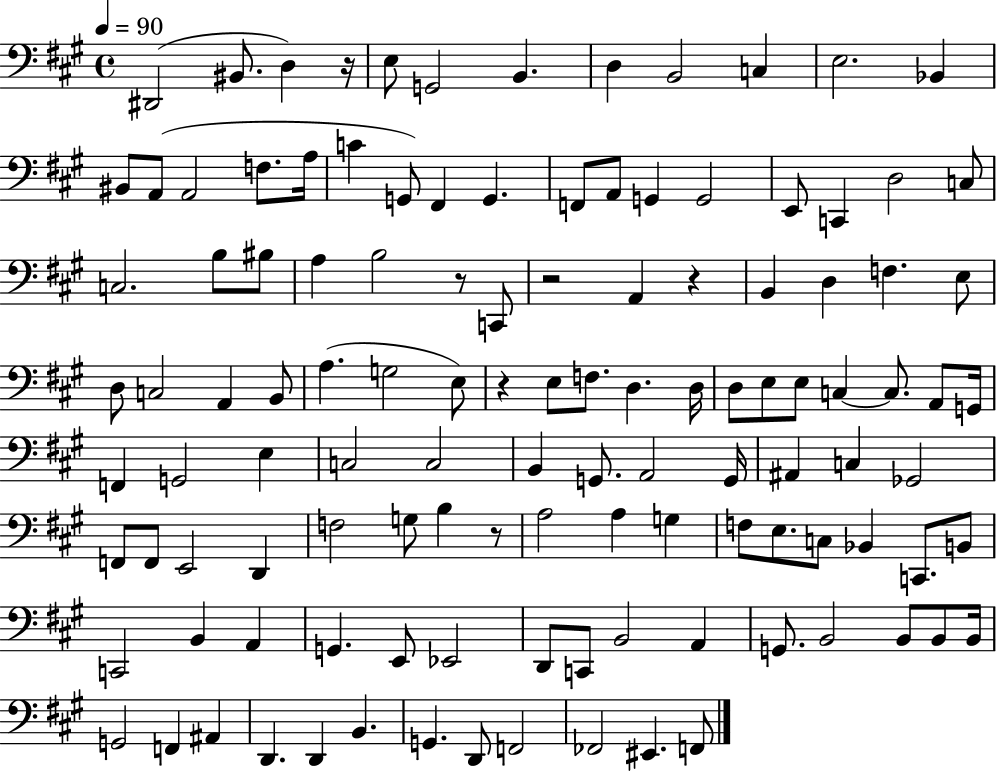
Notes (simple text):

D#2/h B#2/e. D3/q R/s E3/e G2/h B2/q. D3/q B2/h C3/q E3/h. Bb2/q B#2/e A2/e A2/h F3/e. A3/s C4/q G2/e F#2/q G2/q. F2/e A2/e G2/q G2/h E2/e C2/q D3/h C3/e C3/h. B3/e B#3/e A3/q B3/h R/e C2/e R/h A2/q R/q B2/q D3/q F3/q. E3/e D3/e C3/h A2/q B2/e A3/q. G3/h E3/e R/q E3/e F3/e. D3/q. D3/s D3/e E3/e E3/e C3/q C3/e. A2/e G2/s F2/q G2/h E3/q C3/h C3/h B2/q G2/e. A2/h G2/s A#2/q C3/q Gb2/h F2/e F2/e E2/h D2/q F3/h G3/e B3/q R/e A3/h A3/q G3/q F3/e E3/e. C3/e Bb2/q C2/e. B2/e C2/h B2/q A2/q G2/q. E2/e Eb2/h D2/e C2/e B2/h A2/q G2/e. B2/h B2/e B2/e B2/s G2/h F2/q A#2/q D2/q. D2/q B2/q. G2/q. D2/e F2/h Fb2/h E#2/q. F2/e